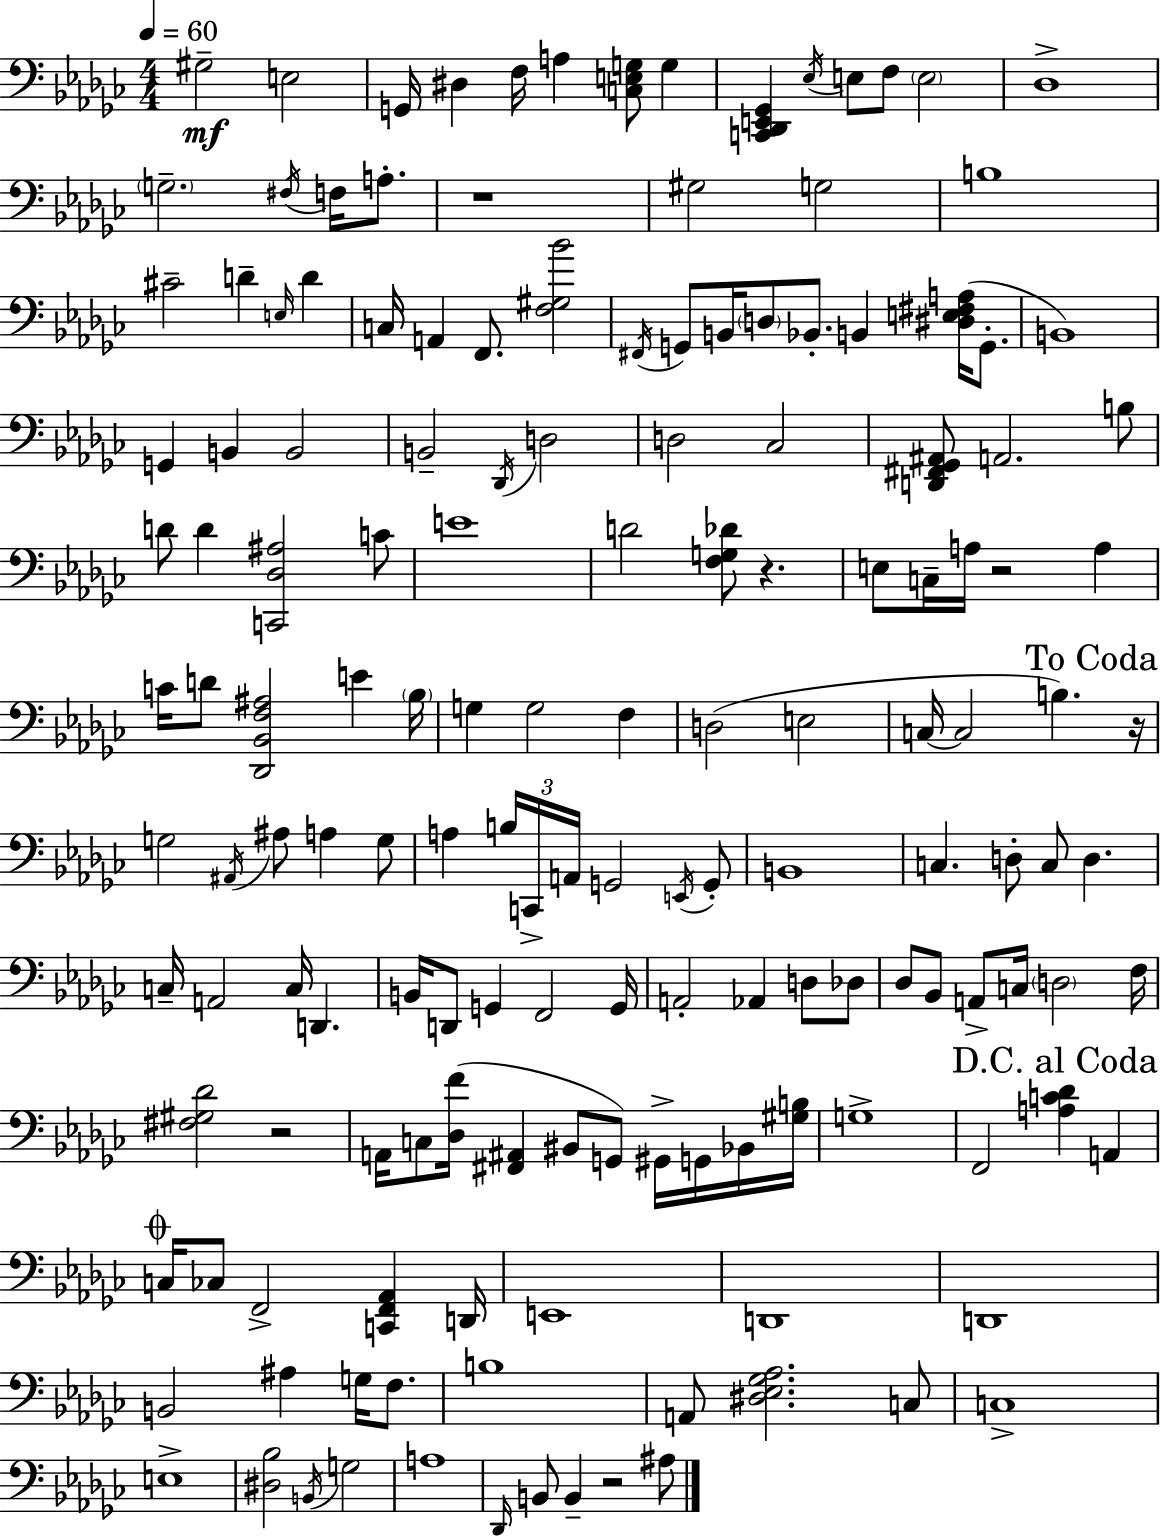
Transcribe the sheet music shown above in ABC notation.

X:1
T:
M:4/4
L:1/8
Q:1/4=60
K:Ebm clef=bass
!mf!!tenuto!^G,4 =E,4 | =G,,/2 ^D,2 F,/2 =A,2 [=C,=E,=G,] =G,2 | [=C,,D,,=E,,G,,]2 {/_E,/2} =E, F, =E,4 | !accent!D,8 |
!tenuto!=G,6 {/^F,/2} =F,/2 .=A,3/2 | z8 | ^G,4 =G,4 | =B,8 |
!tenuto!^C4 !tenuto!=D2 {=E,/2} =D2 | =C,/2 =A,,2 F,,3/2 [F,^G,B]4 | {/^F,,/2} =G,, =B,,/2 =D, ._B,,3/2 =B,,2 ([^D,=E,^F,=A,]/2 .=G,,3/2 | =B,,8) |
=G,,2 =B,,2 =B,,4 | !tenuto!=B,,4 {/D,,/2} =D,4 | =D,4 C,4 | [=D,,^F,,G,,^A,,] =A,,6 =B, |
=D =D2 [=C,,_D,^A,]4 =C | =E8 | =D4 [F,=G,_D] z3 | =E, !tenuto!=C,/2 =A,/2 z4 =A,2 |
=C/2 =D [_D,,B,,F,^A,]4 =E2 B,/2 | =G,2 =G,4 F,2 | (=D,4 =E,4 | =C,/2- =C,4 =B,3) z/2 "^To Coda"|
=G,4 {/^A,,/2} ^A, =A,2 =G, | =A,2 (3=B,/2 !accent!=C,,/2 =A,,/2 =G,,4 {/=E,,/2} .=G,, | =B,,8 | =C,3 .=D, =C, =D,3 |
!tenuto!=C,/2 =A,,4 =C,/2 =D,,3 | =B,,/2 =D,, =G,,2 F,,4 =G,,/2 | .=A,,4 _A,,2 =D, _D, | D, B,, !accent!=A,, =C,/2 =D,4 F,/2 |
[^F,^G,D]4 z4 | =A,,/2 =C, ([D,F]/2 [^F,,^A,,]2 ^B,, =G,,) !accent!^G,,/2 =G,,/2 _B,,/2 [^G,=B,]/2 | !accent!=G,8 | F,,4 [=A,=CD]2 =A,,2 "^D.C. al Coda"|
!coda!=C,/2 _C, !accent!F,,4 [=C,,F,,A,,]2 =D,,/2 | =E,,8 | =D,,8 | =D,,8 |
=B,,4 ^A,2 =G,/2 F,3/2 | =B,8 | =A,, [^D,E,G,_A,]6 =C, | !accent!=C,8 |
!accent!=E,8 | [^D,B,]4 {/=B,,/2} =G,4 | =A,8 | {D,,/2} =B,, !tenuto!=B,,2 z4 ^A, |]